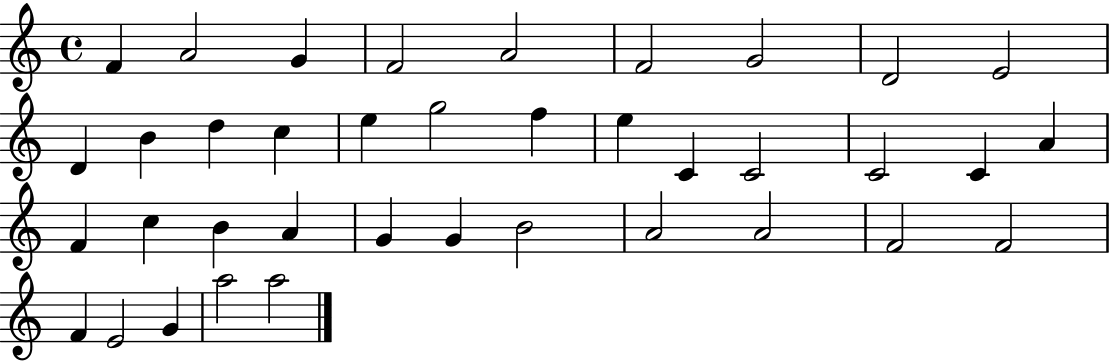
{
  \clef treble
  \time 4/4
  \defaultTimeSignature
  \key c \major
  f'4 a'2 g'4 | f'2 a'2 | f'2 g'2 | d'2 e'2 | \break d'4 b'4 d''4 c''4 | e''4 g''2 f''4 | e''4 c'4 c'2 | c'2 c'4 a'4 | \break f'4 c''4 b'4 a'4 | g'4 g'4 b'2 | a'2 a'2 | f'2 f'2 | \break f'4 e'2 g'4 | a''2 a''2 | \bar "|."
}